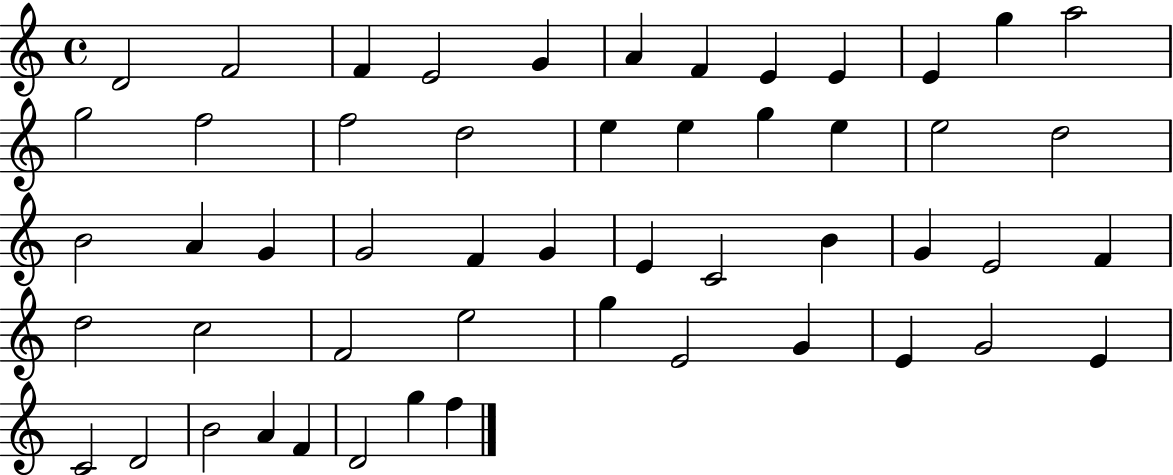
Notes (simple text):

D4/h F4/h F4/q E4/h G4/q A4/q F4/q E4/q E4/q E4/q G5/q A5/h G5/h F5/h F5/h D5/h E5/q E5/q G5/q E5/q E5/h D5/h B4/h A4/q G4/q G4/h F4/q G4/q E4/q C4/h B4/q G4/q E4/h F4/q D5/h C5/h F4/h E5/h G5/q E4/h G4/q E4/q G4/h E4/q C4/h D4/h B4/h A4/q F4/q D4/h G5/q F5/q